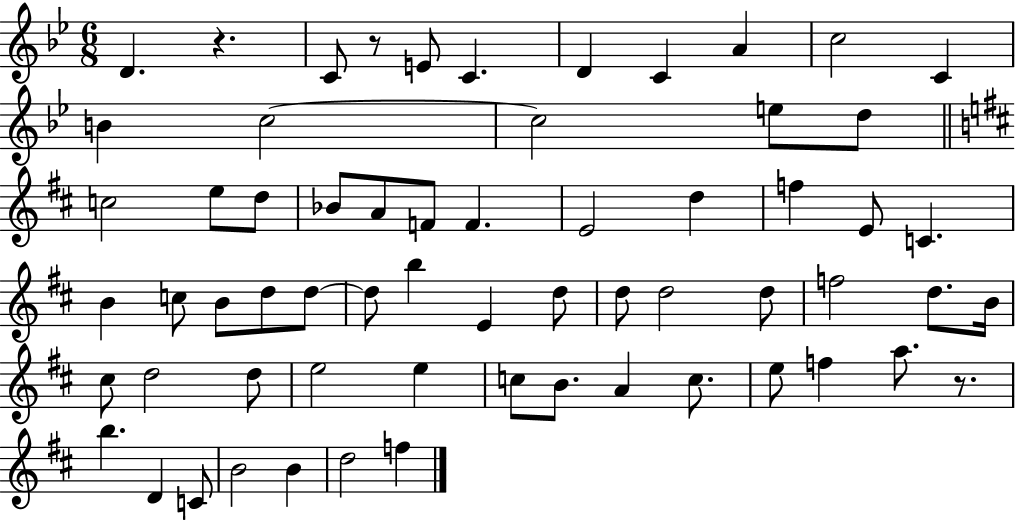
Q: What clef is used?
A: treble